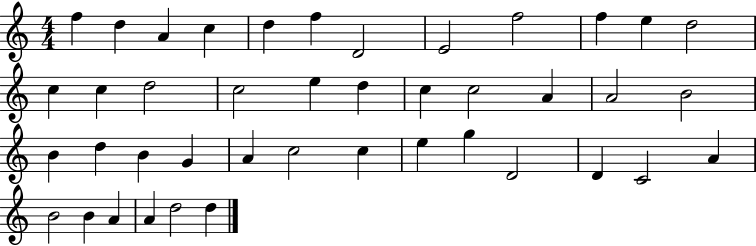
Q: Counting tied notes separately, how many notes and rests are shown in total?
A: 42